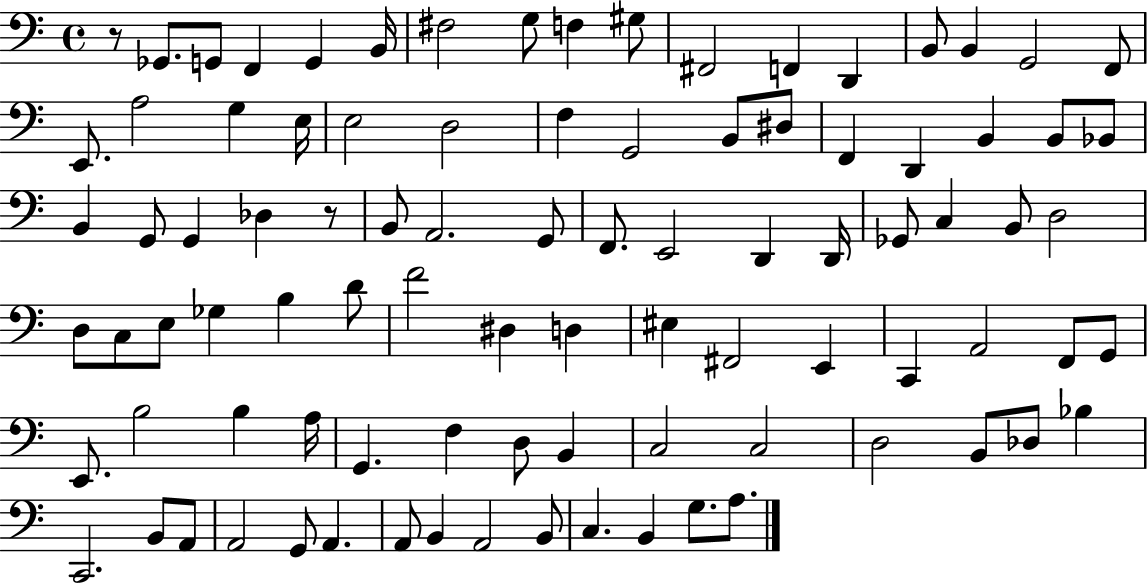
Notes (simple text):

R/e Gb2/e. G2/e F2/q G2/q B2/s F#3/h G3/e F3/q G#3/e F#2/h F2/q D2/q B2/e B2/q G2/h F2/e E2/e. A3/h G3/q E3/s E3/h D3/h F3/q G2/h B2/e D#3/e F2/q D2/q B2/q B2/e Bb2/e B2/q G2/e G2/q Db3/q R/e B2/e A2/h. G2/e F2/e. E2/h D2/q D2/s Gb2/e C3/q B2/e D3/h D3/e C3/e E3/e Gb3/q B3/q D4/e F4/h D#3/q D3/q E#3/q F#2/h E2/q C2/q A2/h F2/e G2/e E2/e. B3/h B3/q A3/s G2/q. F3/q D3/e B2/q C3/h C3/h D3/h B2/e Db3/e Bb3/q C2/h. B2/e A2/e A2/h G2/e A2/q. A2/e B2/q A2/h B2/e C3/q. B2/q G3/e. A3/e.